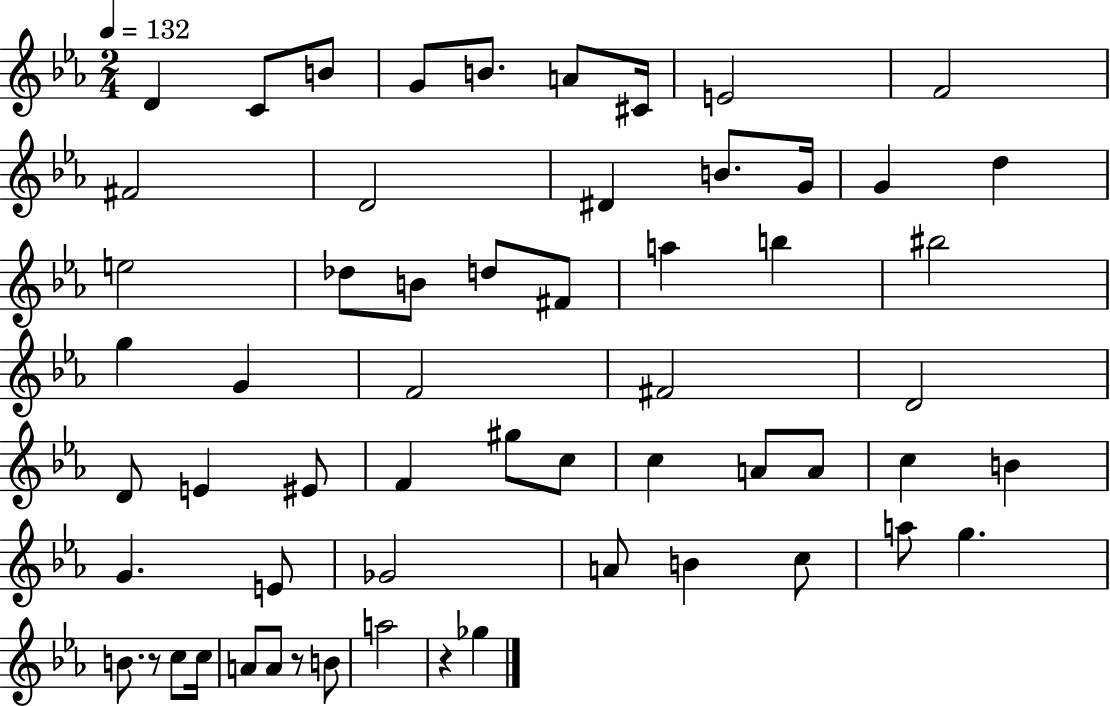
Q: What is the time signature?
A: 2/4